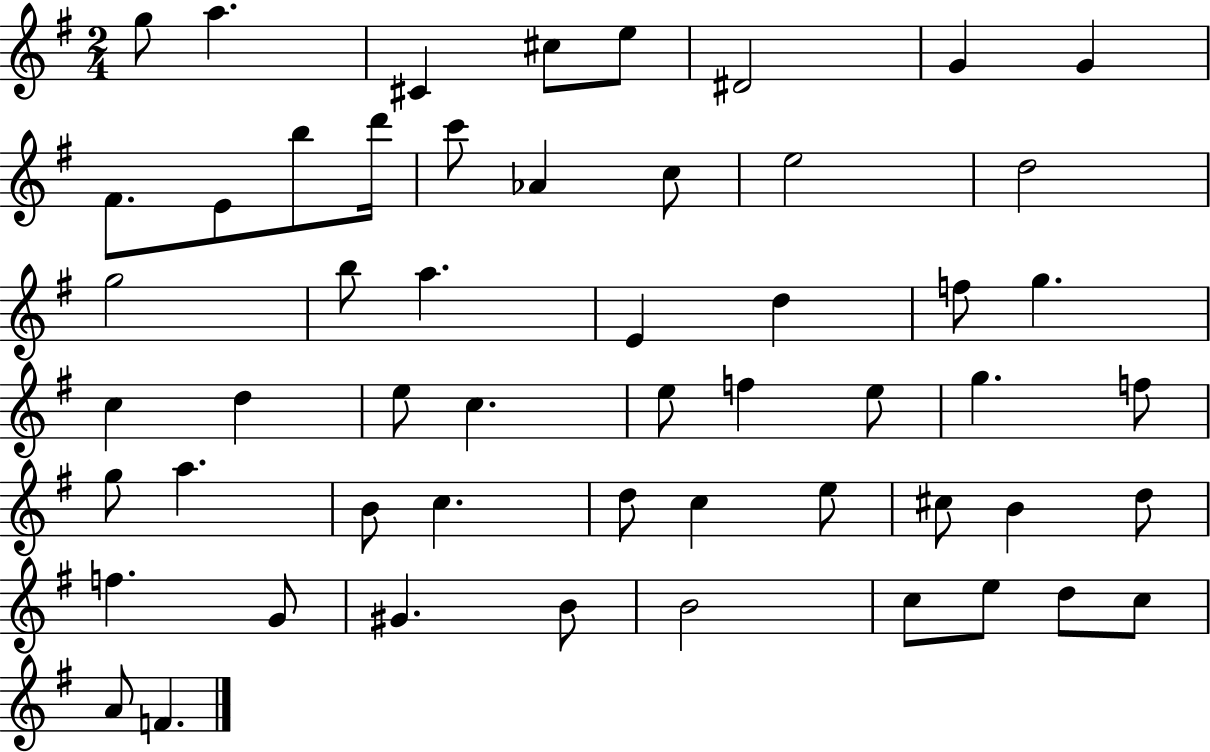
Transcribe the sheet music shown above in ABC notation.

X:1
T:
M:2/4
L:1/8
K:G
g a3 | ^C2 ^c e | ^D4 | G2 G2 |
F3/2 E b d'/2 | c' _A2 c | e4 | d4 |
g4 | b a3 | E2 d2 | =f g3 |
c2 d2 | e c3 | e =f2 e | g3 =f |
g a3 | B c3 | d c2 e | ^c B2 d |
=f3 G | ^G3 B | B4 | c e d c |
A =F3 |]